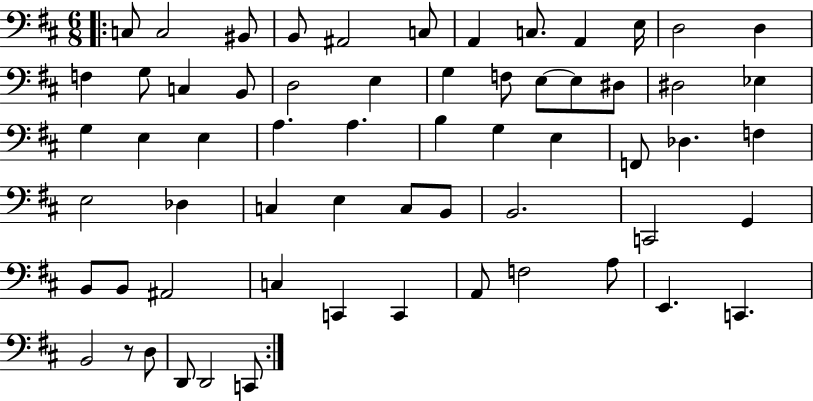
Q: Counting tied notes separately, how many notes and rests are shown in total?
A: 62